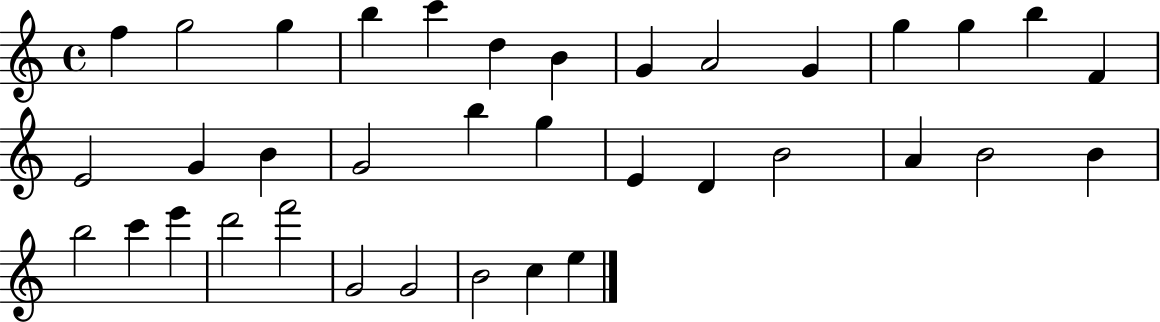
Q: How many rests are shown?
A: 0